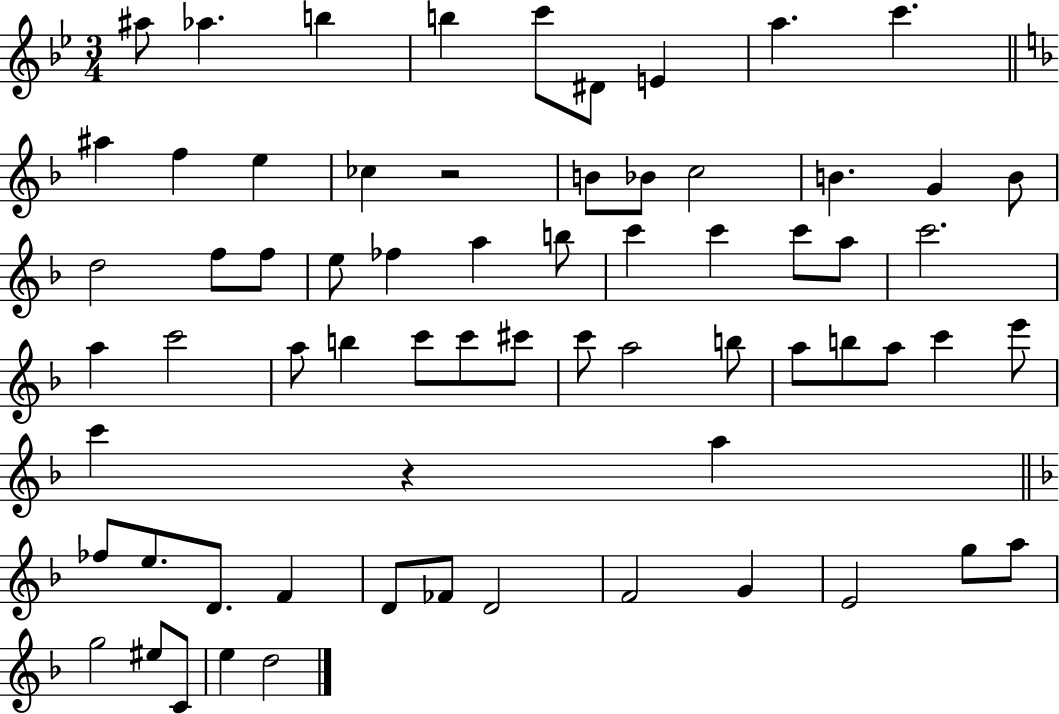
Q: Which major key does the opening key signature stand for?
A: Bb major